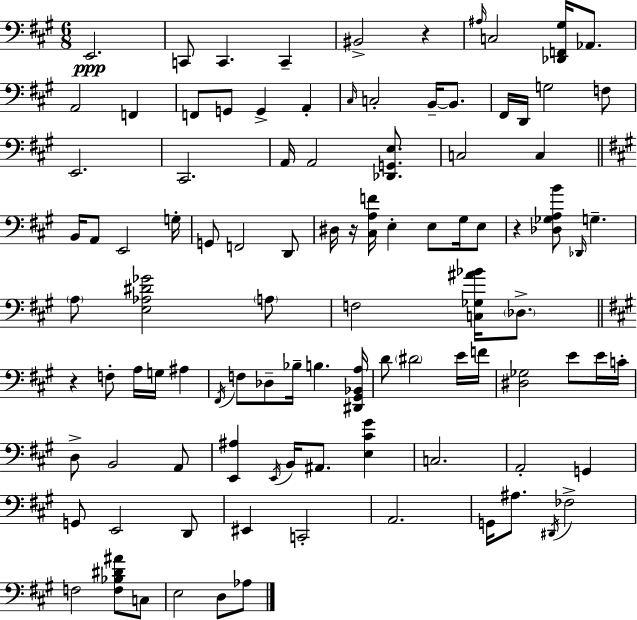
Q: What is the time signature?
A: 6/8